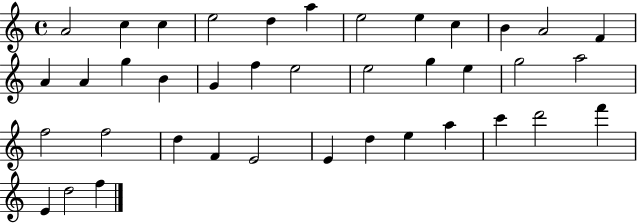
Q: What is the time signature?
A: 4/4